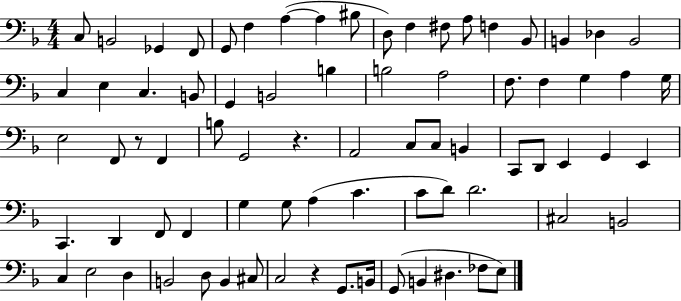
{
  \clef bass
  \numericTimeSignature
  \time 4/4
  \key f \major
  c8 b,2 ges,4 f,8 | g,8 f4 a4~( a4 bis8 | d8) f4 fis8 a8 f4 bes,8 | b,4 des4 b,2 | \break c4 e4 c4. b,8 | g,4 b,2 b4 | b2 a2 | f8. f4 g4 a4 g16 | \break e2 f,8 r8 f,4 | b8 g,2 r4. | a,2 c8 c8 b,4 | c,8 d,8 e,4 g,4 e,4 | \break c,4. d,4 f,8 f,4 | g4 g8 a4( c'4. | c'8 d'8) d'2. | cis2 b,2 | \break c4 e2 d4 | b,2 d8 b,4 cis8 | c2 r4 g,8. b,16 | g,8( b,4 dis4. fes8 e8) | \break \bar "|."
}